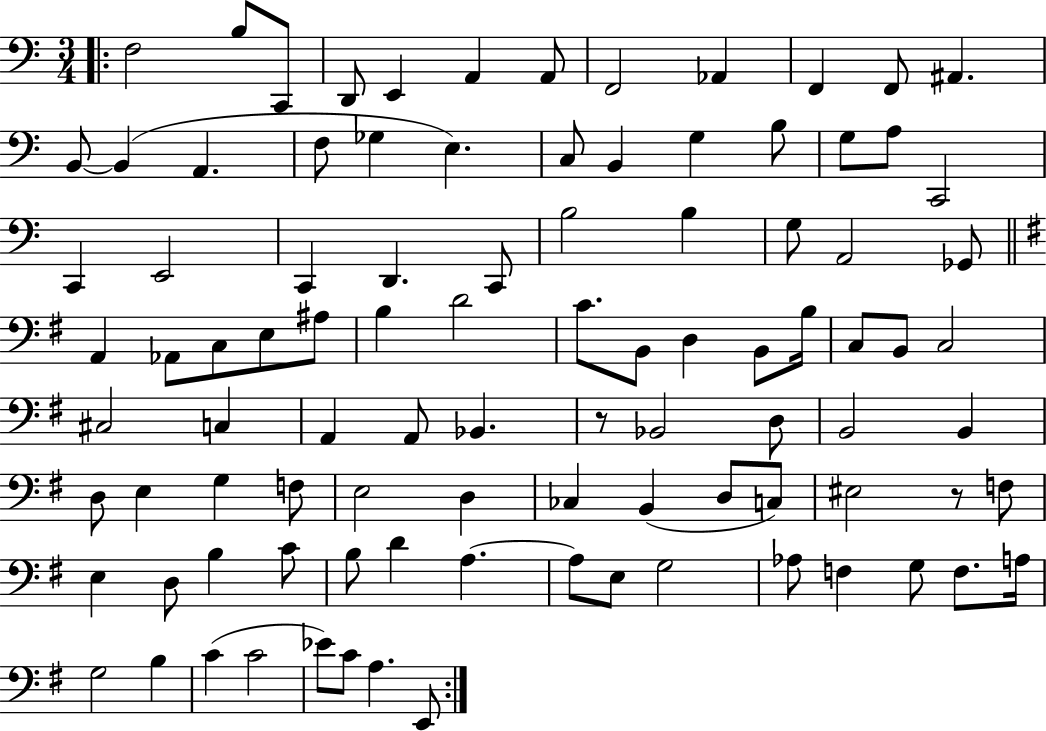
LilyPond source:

{
  \clef bass
  \numericTimeSignature
  \time 3/4
  \key c \major
  \repeat volta 2 { \bar ".|:" f2 b8 c,8 | d,8 e,4 a,4 a,8 | f,2 aes,4 | f,4 f,8 ais,4. | \break b,8~ b,4( a,4. | f8 ges4 e4.) | c8 b,4 g4 b8 | g8 a8 c,2 | \break c,4 e,2 | c,4 d,4. c,8 | b2 b4 | g8 a,2 ges,8 | \break \bar "||" \break \key e \minor a,4 aes,8 c8 e8 ais8 | b4 d'2 | c'8. b,8 d4 b,8 b16 | c8 b,8 c2 | \break cis2 c4 | a,4 a,8 bes,4. | r8 bes,2 d8 | b,2 b,4 | \break d8 e4 g4 f8 | e2 d4 | ces4 b,4( d8 c8) | eis2 r8 f8 | \break e4 d8 b4 c'8 | b8 d'4 a4.~ | a8 e8 g2 | aes8 f4 g8 f8. a16 | \break g2 b4 | c'4( c'2 | ees'8) c'8 a4. e,8 | }
}